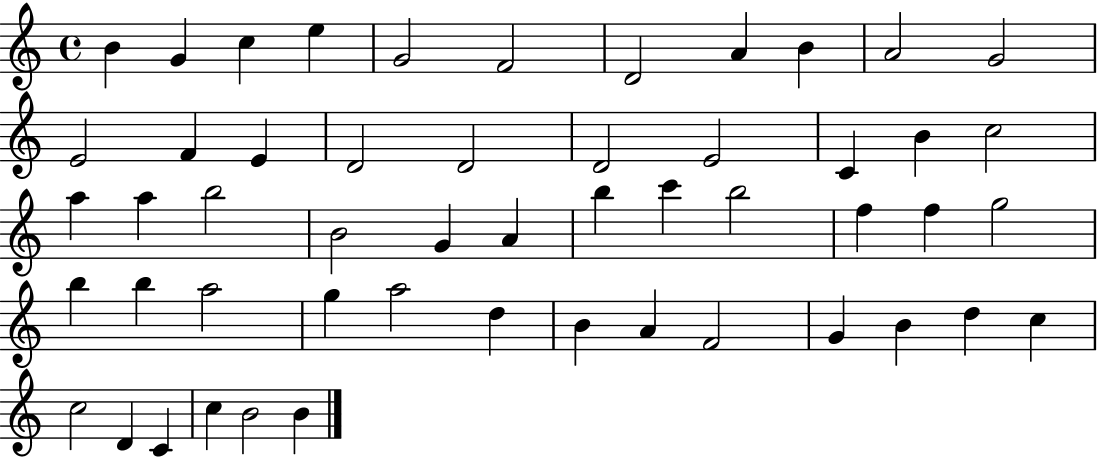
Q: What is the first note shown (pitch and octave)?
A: B4